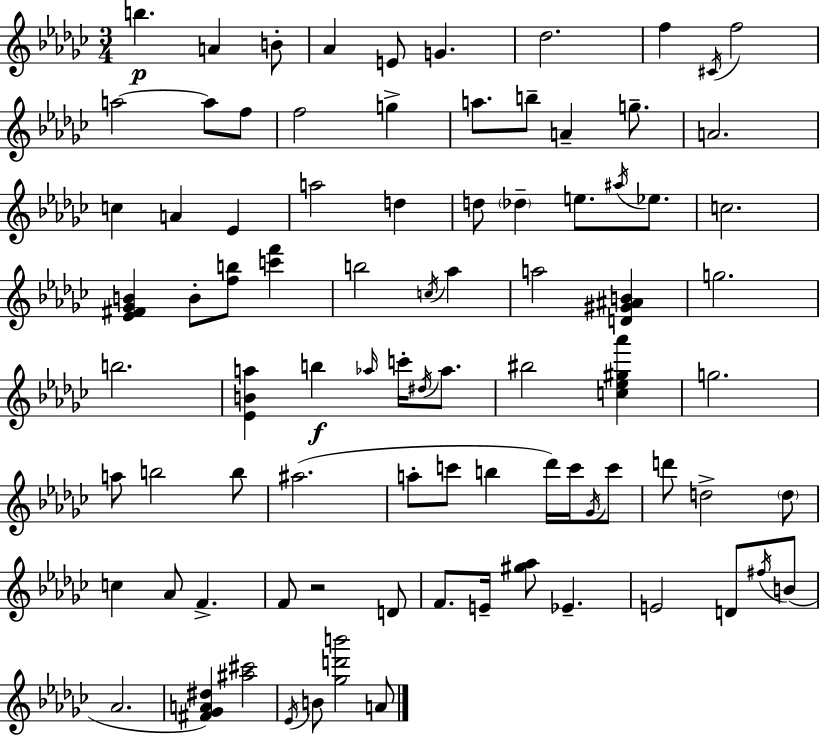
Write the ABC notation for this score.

X:1
T:
M:3/4
L:1/8
K:Ebm
!p!=b3 =A2 .=B | A2 =E =G3 | d6 | f2 {/^C/2} f4 |
=a4- =a f | f4 !accent!=g2 | =a3/2 !tenuto!=b !tenuto!=A2 !tenuto!=g3/2 | =A6 |
=c2 =A2 E2 | =a4 =d2 | =d !tenuto!_d2 =e3/2 {/^a/2} _e3/2 | =c6 |
[E^FG=B]2 .=B [=f=b] [=c'=f']2 | =b4 {/=c/2} a2 | =a4 [=D^G^A=B]2 | =g6 |
=b6 | [E=B=a]2 !f!=b2 {_a/2} .=c'/2 {/^d/2} _a3/2 | ^b4 [=ce^ga']2 | =g6 |
=a =b4 =b | (^a6 | .=a =c' =b2 d'/2) =c'/2 {/G/2} =c' | =d' !accent!=d4 =d |
=c2 A !accent!F3 | F z4 =D | F3/2 !tenuto!=E/2 [^ga] !tenuto!_E3 | =E4 =D {/^f/2} (=B |
A6 | [^FG=A^d]2) [^a^c']4 | {/E/2} =B [g=d'=b']4 =A |]